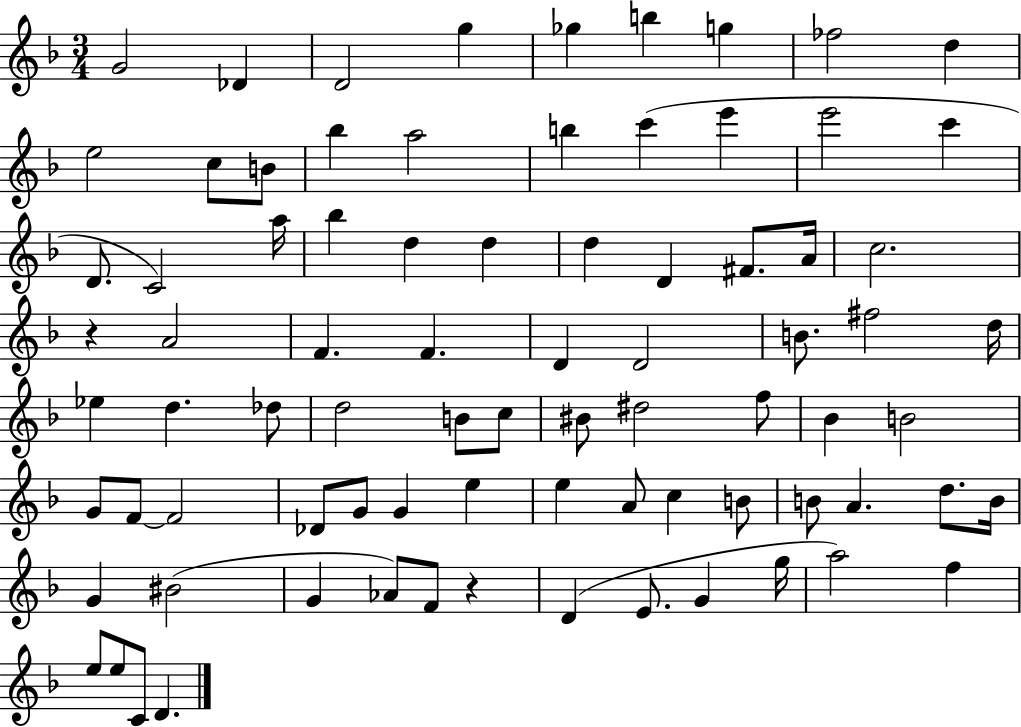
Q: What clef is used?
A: treble